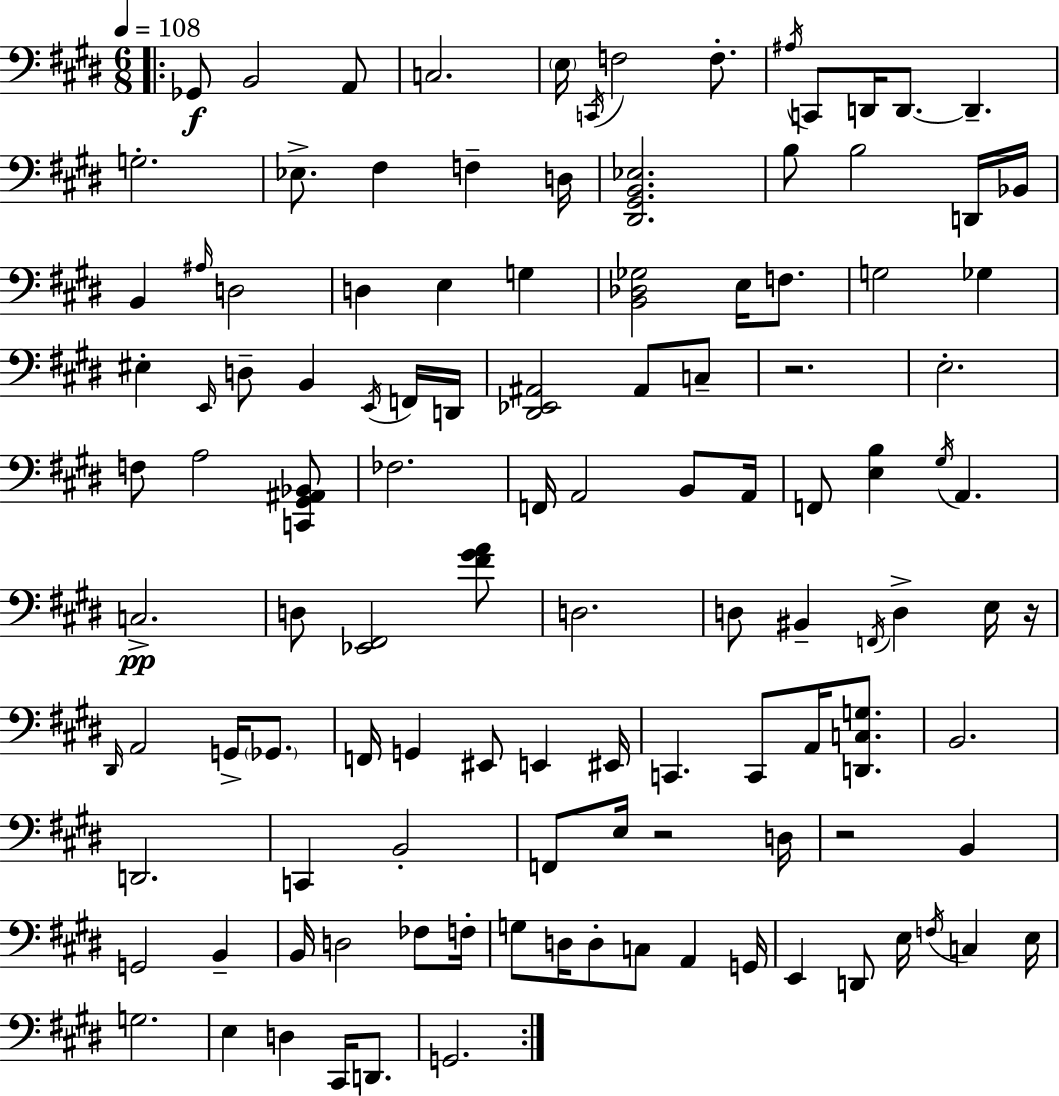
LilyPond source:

{
  \clef bass
  \numericTimeSignature
  \time 6/8
  \key e \major
  \tempo 4 = 108
  \repeat volta 2 { \bar ".|:" ges,8\f b,2 a,8 | c2. | \parenthesize e16 \acciaccatura { c,16 } f2 f8.-. | \acciaccatura { ais16 } c,8 d,16 d,8.~ d,4.-- | \break g2.-. | ees8.-> fis4 f4-- d16 | <dis, gis, b, ees>2. | b8 b2 d,16 bes,16 | \break b,4 \grace { ais16 } d2 | d4 e4 g4 | <b, des ges>2 e16 f8. | g2 ges4 | \break eis4-. \grace { e,16 } d8-- b,4 \acciaccatura { e,16 } f,16 d,16 | <dis, ees, ais,>2 ais,8 c8-- | r2. | e2.-. | \break f8 a2 <c, gis, ais, bes,>8 | fes2. | f,16 a,2 b,8 a,16 | f,8 <e b>4 \acciaccatura { gis16 } a,4. | \break c2.->\pp | d8 <ees, fis,>2 <fis' gis' a'>8 | d2. | d8 bis,4-- \acciaccatura { f,16 } d4-> e16 r16 | \break \grace { dis,16 } a,2 g,16-> \parenthesize ges,8. | f,16 g,4 eis,8 e,4 eis,16 | c,4. c,8 a,16 <d, c g>8. | b,2. | \break d,2. | c,4 b,2-. | f,8 e16 r2 d16 | r2 b,4 | \break g,2 b,4-- | b,16 d2 fes8 f16-. | g8 d16 d8-. c8 a,4 g,16 | e,4 d,8 e16 \acciaccatura { f16 } c4 e16 | \break g2. | e4 d4 cis,16 d,8. | g,2. | }
}